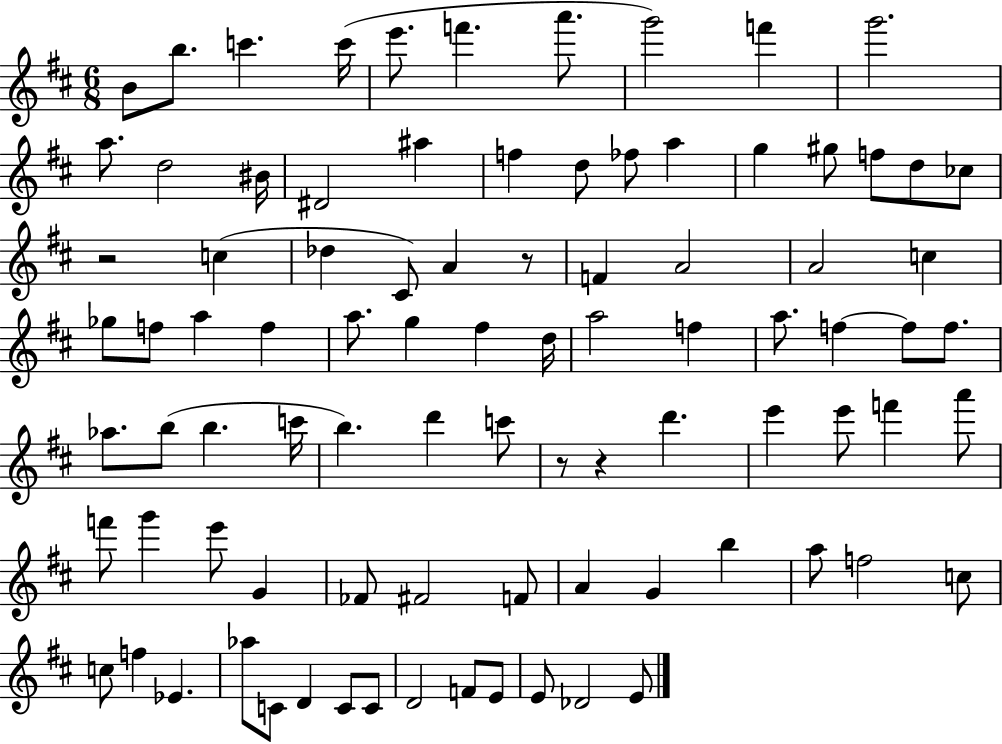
X:1
T:
M:6/8
L:1/8
K:D
B b3/2 =c'3 (=c'/2 | e'3/2 =f'3 a'3/2 | g'4) =f'2 | g'6 |
a3/2 d4 ^B/2 | ^D4 ^a2 | =f2 d _f a2 | g2 ^g =f d _c |
z4 (=c2 | _d2 C) A2 z | =F2 A4 | A4 =c2 |
_g =f a2 =f2 | a3/2 g2 f2 d/2 | a4 =f2 | a3/2 =f2- =f =f3/2 |
_a3/2 (b b3 =c'/2 | b3) d'2 =c' | z z2 d'3 | e'2 e' =f'2 a' |
=f' g'2 e' G2 | _F ^F4 =F | A2 G2 b2 | a =f4 =c |
=c =f2 _E3 | _a =C D2 =C =C | D4 =F E | E _D4 E |]